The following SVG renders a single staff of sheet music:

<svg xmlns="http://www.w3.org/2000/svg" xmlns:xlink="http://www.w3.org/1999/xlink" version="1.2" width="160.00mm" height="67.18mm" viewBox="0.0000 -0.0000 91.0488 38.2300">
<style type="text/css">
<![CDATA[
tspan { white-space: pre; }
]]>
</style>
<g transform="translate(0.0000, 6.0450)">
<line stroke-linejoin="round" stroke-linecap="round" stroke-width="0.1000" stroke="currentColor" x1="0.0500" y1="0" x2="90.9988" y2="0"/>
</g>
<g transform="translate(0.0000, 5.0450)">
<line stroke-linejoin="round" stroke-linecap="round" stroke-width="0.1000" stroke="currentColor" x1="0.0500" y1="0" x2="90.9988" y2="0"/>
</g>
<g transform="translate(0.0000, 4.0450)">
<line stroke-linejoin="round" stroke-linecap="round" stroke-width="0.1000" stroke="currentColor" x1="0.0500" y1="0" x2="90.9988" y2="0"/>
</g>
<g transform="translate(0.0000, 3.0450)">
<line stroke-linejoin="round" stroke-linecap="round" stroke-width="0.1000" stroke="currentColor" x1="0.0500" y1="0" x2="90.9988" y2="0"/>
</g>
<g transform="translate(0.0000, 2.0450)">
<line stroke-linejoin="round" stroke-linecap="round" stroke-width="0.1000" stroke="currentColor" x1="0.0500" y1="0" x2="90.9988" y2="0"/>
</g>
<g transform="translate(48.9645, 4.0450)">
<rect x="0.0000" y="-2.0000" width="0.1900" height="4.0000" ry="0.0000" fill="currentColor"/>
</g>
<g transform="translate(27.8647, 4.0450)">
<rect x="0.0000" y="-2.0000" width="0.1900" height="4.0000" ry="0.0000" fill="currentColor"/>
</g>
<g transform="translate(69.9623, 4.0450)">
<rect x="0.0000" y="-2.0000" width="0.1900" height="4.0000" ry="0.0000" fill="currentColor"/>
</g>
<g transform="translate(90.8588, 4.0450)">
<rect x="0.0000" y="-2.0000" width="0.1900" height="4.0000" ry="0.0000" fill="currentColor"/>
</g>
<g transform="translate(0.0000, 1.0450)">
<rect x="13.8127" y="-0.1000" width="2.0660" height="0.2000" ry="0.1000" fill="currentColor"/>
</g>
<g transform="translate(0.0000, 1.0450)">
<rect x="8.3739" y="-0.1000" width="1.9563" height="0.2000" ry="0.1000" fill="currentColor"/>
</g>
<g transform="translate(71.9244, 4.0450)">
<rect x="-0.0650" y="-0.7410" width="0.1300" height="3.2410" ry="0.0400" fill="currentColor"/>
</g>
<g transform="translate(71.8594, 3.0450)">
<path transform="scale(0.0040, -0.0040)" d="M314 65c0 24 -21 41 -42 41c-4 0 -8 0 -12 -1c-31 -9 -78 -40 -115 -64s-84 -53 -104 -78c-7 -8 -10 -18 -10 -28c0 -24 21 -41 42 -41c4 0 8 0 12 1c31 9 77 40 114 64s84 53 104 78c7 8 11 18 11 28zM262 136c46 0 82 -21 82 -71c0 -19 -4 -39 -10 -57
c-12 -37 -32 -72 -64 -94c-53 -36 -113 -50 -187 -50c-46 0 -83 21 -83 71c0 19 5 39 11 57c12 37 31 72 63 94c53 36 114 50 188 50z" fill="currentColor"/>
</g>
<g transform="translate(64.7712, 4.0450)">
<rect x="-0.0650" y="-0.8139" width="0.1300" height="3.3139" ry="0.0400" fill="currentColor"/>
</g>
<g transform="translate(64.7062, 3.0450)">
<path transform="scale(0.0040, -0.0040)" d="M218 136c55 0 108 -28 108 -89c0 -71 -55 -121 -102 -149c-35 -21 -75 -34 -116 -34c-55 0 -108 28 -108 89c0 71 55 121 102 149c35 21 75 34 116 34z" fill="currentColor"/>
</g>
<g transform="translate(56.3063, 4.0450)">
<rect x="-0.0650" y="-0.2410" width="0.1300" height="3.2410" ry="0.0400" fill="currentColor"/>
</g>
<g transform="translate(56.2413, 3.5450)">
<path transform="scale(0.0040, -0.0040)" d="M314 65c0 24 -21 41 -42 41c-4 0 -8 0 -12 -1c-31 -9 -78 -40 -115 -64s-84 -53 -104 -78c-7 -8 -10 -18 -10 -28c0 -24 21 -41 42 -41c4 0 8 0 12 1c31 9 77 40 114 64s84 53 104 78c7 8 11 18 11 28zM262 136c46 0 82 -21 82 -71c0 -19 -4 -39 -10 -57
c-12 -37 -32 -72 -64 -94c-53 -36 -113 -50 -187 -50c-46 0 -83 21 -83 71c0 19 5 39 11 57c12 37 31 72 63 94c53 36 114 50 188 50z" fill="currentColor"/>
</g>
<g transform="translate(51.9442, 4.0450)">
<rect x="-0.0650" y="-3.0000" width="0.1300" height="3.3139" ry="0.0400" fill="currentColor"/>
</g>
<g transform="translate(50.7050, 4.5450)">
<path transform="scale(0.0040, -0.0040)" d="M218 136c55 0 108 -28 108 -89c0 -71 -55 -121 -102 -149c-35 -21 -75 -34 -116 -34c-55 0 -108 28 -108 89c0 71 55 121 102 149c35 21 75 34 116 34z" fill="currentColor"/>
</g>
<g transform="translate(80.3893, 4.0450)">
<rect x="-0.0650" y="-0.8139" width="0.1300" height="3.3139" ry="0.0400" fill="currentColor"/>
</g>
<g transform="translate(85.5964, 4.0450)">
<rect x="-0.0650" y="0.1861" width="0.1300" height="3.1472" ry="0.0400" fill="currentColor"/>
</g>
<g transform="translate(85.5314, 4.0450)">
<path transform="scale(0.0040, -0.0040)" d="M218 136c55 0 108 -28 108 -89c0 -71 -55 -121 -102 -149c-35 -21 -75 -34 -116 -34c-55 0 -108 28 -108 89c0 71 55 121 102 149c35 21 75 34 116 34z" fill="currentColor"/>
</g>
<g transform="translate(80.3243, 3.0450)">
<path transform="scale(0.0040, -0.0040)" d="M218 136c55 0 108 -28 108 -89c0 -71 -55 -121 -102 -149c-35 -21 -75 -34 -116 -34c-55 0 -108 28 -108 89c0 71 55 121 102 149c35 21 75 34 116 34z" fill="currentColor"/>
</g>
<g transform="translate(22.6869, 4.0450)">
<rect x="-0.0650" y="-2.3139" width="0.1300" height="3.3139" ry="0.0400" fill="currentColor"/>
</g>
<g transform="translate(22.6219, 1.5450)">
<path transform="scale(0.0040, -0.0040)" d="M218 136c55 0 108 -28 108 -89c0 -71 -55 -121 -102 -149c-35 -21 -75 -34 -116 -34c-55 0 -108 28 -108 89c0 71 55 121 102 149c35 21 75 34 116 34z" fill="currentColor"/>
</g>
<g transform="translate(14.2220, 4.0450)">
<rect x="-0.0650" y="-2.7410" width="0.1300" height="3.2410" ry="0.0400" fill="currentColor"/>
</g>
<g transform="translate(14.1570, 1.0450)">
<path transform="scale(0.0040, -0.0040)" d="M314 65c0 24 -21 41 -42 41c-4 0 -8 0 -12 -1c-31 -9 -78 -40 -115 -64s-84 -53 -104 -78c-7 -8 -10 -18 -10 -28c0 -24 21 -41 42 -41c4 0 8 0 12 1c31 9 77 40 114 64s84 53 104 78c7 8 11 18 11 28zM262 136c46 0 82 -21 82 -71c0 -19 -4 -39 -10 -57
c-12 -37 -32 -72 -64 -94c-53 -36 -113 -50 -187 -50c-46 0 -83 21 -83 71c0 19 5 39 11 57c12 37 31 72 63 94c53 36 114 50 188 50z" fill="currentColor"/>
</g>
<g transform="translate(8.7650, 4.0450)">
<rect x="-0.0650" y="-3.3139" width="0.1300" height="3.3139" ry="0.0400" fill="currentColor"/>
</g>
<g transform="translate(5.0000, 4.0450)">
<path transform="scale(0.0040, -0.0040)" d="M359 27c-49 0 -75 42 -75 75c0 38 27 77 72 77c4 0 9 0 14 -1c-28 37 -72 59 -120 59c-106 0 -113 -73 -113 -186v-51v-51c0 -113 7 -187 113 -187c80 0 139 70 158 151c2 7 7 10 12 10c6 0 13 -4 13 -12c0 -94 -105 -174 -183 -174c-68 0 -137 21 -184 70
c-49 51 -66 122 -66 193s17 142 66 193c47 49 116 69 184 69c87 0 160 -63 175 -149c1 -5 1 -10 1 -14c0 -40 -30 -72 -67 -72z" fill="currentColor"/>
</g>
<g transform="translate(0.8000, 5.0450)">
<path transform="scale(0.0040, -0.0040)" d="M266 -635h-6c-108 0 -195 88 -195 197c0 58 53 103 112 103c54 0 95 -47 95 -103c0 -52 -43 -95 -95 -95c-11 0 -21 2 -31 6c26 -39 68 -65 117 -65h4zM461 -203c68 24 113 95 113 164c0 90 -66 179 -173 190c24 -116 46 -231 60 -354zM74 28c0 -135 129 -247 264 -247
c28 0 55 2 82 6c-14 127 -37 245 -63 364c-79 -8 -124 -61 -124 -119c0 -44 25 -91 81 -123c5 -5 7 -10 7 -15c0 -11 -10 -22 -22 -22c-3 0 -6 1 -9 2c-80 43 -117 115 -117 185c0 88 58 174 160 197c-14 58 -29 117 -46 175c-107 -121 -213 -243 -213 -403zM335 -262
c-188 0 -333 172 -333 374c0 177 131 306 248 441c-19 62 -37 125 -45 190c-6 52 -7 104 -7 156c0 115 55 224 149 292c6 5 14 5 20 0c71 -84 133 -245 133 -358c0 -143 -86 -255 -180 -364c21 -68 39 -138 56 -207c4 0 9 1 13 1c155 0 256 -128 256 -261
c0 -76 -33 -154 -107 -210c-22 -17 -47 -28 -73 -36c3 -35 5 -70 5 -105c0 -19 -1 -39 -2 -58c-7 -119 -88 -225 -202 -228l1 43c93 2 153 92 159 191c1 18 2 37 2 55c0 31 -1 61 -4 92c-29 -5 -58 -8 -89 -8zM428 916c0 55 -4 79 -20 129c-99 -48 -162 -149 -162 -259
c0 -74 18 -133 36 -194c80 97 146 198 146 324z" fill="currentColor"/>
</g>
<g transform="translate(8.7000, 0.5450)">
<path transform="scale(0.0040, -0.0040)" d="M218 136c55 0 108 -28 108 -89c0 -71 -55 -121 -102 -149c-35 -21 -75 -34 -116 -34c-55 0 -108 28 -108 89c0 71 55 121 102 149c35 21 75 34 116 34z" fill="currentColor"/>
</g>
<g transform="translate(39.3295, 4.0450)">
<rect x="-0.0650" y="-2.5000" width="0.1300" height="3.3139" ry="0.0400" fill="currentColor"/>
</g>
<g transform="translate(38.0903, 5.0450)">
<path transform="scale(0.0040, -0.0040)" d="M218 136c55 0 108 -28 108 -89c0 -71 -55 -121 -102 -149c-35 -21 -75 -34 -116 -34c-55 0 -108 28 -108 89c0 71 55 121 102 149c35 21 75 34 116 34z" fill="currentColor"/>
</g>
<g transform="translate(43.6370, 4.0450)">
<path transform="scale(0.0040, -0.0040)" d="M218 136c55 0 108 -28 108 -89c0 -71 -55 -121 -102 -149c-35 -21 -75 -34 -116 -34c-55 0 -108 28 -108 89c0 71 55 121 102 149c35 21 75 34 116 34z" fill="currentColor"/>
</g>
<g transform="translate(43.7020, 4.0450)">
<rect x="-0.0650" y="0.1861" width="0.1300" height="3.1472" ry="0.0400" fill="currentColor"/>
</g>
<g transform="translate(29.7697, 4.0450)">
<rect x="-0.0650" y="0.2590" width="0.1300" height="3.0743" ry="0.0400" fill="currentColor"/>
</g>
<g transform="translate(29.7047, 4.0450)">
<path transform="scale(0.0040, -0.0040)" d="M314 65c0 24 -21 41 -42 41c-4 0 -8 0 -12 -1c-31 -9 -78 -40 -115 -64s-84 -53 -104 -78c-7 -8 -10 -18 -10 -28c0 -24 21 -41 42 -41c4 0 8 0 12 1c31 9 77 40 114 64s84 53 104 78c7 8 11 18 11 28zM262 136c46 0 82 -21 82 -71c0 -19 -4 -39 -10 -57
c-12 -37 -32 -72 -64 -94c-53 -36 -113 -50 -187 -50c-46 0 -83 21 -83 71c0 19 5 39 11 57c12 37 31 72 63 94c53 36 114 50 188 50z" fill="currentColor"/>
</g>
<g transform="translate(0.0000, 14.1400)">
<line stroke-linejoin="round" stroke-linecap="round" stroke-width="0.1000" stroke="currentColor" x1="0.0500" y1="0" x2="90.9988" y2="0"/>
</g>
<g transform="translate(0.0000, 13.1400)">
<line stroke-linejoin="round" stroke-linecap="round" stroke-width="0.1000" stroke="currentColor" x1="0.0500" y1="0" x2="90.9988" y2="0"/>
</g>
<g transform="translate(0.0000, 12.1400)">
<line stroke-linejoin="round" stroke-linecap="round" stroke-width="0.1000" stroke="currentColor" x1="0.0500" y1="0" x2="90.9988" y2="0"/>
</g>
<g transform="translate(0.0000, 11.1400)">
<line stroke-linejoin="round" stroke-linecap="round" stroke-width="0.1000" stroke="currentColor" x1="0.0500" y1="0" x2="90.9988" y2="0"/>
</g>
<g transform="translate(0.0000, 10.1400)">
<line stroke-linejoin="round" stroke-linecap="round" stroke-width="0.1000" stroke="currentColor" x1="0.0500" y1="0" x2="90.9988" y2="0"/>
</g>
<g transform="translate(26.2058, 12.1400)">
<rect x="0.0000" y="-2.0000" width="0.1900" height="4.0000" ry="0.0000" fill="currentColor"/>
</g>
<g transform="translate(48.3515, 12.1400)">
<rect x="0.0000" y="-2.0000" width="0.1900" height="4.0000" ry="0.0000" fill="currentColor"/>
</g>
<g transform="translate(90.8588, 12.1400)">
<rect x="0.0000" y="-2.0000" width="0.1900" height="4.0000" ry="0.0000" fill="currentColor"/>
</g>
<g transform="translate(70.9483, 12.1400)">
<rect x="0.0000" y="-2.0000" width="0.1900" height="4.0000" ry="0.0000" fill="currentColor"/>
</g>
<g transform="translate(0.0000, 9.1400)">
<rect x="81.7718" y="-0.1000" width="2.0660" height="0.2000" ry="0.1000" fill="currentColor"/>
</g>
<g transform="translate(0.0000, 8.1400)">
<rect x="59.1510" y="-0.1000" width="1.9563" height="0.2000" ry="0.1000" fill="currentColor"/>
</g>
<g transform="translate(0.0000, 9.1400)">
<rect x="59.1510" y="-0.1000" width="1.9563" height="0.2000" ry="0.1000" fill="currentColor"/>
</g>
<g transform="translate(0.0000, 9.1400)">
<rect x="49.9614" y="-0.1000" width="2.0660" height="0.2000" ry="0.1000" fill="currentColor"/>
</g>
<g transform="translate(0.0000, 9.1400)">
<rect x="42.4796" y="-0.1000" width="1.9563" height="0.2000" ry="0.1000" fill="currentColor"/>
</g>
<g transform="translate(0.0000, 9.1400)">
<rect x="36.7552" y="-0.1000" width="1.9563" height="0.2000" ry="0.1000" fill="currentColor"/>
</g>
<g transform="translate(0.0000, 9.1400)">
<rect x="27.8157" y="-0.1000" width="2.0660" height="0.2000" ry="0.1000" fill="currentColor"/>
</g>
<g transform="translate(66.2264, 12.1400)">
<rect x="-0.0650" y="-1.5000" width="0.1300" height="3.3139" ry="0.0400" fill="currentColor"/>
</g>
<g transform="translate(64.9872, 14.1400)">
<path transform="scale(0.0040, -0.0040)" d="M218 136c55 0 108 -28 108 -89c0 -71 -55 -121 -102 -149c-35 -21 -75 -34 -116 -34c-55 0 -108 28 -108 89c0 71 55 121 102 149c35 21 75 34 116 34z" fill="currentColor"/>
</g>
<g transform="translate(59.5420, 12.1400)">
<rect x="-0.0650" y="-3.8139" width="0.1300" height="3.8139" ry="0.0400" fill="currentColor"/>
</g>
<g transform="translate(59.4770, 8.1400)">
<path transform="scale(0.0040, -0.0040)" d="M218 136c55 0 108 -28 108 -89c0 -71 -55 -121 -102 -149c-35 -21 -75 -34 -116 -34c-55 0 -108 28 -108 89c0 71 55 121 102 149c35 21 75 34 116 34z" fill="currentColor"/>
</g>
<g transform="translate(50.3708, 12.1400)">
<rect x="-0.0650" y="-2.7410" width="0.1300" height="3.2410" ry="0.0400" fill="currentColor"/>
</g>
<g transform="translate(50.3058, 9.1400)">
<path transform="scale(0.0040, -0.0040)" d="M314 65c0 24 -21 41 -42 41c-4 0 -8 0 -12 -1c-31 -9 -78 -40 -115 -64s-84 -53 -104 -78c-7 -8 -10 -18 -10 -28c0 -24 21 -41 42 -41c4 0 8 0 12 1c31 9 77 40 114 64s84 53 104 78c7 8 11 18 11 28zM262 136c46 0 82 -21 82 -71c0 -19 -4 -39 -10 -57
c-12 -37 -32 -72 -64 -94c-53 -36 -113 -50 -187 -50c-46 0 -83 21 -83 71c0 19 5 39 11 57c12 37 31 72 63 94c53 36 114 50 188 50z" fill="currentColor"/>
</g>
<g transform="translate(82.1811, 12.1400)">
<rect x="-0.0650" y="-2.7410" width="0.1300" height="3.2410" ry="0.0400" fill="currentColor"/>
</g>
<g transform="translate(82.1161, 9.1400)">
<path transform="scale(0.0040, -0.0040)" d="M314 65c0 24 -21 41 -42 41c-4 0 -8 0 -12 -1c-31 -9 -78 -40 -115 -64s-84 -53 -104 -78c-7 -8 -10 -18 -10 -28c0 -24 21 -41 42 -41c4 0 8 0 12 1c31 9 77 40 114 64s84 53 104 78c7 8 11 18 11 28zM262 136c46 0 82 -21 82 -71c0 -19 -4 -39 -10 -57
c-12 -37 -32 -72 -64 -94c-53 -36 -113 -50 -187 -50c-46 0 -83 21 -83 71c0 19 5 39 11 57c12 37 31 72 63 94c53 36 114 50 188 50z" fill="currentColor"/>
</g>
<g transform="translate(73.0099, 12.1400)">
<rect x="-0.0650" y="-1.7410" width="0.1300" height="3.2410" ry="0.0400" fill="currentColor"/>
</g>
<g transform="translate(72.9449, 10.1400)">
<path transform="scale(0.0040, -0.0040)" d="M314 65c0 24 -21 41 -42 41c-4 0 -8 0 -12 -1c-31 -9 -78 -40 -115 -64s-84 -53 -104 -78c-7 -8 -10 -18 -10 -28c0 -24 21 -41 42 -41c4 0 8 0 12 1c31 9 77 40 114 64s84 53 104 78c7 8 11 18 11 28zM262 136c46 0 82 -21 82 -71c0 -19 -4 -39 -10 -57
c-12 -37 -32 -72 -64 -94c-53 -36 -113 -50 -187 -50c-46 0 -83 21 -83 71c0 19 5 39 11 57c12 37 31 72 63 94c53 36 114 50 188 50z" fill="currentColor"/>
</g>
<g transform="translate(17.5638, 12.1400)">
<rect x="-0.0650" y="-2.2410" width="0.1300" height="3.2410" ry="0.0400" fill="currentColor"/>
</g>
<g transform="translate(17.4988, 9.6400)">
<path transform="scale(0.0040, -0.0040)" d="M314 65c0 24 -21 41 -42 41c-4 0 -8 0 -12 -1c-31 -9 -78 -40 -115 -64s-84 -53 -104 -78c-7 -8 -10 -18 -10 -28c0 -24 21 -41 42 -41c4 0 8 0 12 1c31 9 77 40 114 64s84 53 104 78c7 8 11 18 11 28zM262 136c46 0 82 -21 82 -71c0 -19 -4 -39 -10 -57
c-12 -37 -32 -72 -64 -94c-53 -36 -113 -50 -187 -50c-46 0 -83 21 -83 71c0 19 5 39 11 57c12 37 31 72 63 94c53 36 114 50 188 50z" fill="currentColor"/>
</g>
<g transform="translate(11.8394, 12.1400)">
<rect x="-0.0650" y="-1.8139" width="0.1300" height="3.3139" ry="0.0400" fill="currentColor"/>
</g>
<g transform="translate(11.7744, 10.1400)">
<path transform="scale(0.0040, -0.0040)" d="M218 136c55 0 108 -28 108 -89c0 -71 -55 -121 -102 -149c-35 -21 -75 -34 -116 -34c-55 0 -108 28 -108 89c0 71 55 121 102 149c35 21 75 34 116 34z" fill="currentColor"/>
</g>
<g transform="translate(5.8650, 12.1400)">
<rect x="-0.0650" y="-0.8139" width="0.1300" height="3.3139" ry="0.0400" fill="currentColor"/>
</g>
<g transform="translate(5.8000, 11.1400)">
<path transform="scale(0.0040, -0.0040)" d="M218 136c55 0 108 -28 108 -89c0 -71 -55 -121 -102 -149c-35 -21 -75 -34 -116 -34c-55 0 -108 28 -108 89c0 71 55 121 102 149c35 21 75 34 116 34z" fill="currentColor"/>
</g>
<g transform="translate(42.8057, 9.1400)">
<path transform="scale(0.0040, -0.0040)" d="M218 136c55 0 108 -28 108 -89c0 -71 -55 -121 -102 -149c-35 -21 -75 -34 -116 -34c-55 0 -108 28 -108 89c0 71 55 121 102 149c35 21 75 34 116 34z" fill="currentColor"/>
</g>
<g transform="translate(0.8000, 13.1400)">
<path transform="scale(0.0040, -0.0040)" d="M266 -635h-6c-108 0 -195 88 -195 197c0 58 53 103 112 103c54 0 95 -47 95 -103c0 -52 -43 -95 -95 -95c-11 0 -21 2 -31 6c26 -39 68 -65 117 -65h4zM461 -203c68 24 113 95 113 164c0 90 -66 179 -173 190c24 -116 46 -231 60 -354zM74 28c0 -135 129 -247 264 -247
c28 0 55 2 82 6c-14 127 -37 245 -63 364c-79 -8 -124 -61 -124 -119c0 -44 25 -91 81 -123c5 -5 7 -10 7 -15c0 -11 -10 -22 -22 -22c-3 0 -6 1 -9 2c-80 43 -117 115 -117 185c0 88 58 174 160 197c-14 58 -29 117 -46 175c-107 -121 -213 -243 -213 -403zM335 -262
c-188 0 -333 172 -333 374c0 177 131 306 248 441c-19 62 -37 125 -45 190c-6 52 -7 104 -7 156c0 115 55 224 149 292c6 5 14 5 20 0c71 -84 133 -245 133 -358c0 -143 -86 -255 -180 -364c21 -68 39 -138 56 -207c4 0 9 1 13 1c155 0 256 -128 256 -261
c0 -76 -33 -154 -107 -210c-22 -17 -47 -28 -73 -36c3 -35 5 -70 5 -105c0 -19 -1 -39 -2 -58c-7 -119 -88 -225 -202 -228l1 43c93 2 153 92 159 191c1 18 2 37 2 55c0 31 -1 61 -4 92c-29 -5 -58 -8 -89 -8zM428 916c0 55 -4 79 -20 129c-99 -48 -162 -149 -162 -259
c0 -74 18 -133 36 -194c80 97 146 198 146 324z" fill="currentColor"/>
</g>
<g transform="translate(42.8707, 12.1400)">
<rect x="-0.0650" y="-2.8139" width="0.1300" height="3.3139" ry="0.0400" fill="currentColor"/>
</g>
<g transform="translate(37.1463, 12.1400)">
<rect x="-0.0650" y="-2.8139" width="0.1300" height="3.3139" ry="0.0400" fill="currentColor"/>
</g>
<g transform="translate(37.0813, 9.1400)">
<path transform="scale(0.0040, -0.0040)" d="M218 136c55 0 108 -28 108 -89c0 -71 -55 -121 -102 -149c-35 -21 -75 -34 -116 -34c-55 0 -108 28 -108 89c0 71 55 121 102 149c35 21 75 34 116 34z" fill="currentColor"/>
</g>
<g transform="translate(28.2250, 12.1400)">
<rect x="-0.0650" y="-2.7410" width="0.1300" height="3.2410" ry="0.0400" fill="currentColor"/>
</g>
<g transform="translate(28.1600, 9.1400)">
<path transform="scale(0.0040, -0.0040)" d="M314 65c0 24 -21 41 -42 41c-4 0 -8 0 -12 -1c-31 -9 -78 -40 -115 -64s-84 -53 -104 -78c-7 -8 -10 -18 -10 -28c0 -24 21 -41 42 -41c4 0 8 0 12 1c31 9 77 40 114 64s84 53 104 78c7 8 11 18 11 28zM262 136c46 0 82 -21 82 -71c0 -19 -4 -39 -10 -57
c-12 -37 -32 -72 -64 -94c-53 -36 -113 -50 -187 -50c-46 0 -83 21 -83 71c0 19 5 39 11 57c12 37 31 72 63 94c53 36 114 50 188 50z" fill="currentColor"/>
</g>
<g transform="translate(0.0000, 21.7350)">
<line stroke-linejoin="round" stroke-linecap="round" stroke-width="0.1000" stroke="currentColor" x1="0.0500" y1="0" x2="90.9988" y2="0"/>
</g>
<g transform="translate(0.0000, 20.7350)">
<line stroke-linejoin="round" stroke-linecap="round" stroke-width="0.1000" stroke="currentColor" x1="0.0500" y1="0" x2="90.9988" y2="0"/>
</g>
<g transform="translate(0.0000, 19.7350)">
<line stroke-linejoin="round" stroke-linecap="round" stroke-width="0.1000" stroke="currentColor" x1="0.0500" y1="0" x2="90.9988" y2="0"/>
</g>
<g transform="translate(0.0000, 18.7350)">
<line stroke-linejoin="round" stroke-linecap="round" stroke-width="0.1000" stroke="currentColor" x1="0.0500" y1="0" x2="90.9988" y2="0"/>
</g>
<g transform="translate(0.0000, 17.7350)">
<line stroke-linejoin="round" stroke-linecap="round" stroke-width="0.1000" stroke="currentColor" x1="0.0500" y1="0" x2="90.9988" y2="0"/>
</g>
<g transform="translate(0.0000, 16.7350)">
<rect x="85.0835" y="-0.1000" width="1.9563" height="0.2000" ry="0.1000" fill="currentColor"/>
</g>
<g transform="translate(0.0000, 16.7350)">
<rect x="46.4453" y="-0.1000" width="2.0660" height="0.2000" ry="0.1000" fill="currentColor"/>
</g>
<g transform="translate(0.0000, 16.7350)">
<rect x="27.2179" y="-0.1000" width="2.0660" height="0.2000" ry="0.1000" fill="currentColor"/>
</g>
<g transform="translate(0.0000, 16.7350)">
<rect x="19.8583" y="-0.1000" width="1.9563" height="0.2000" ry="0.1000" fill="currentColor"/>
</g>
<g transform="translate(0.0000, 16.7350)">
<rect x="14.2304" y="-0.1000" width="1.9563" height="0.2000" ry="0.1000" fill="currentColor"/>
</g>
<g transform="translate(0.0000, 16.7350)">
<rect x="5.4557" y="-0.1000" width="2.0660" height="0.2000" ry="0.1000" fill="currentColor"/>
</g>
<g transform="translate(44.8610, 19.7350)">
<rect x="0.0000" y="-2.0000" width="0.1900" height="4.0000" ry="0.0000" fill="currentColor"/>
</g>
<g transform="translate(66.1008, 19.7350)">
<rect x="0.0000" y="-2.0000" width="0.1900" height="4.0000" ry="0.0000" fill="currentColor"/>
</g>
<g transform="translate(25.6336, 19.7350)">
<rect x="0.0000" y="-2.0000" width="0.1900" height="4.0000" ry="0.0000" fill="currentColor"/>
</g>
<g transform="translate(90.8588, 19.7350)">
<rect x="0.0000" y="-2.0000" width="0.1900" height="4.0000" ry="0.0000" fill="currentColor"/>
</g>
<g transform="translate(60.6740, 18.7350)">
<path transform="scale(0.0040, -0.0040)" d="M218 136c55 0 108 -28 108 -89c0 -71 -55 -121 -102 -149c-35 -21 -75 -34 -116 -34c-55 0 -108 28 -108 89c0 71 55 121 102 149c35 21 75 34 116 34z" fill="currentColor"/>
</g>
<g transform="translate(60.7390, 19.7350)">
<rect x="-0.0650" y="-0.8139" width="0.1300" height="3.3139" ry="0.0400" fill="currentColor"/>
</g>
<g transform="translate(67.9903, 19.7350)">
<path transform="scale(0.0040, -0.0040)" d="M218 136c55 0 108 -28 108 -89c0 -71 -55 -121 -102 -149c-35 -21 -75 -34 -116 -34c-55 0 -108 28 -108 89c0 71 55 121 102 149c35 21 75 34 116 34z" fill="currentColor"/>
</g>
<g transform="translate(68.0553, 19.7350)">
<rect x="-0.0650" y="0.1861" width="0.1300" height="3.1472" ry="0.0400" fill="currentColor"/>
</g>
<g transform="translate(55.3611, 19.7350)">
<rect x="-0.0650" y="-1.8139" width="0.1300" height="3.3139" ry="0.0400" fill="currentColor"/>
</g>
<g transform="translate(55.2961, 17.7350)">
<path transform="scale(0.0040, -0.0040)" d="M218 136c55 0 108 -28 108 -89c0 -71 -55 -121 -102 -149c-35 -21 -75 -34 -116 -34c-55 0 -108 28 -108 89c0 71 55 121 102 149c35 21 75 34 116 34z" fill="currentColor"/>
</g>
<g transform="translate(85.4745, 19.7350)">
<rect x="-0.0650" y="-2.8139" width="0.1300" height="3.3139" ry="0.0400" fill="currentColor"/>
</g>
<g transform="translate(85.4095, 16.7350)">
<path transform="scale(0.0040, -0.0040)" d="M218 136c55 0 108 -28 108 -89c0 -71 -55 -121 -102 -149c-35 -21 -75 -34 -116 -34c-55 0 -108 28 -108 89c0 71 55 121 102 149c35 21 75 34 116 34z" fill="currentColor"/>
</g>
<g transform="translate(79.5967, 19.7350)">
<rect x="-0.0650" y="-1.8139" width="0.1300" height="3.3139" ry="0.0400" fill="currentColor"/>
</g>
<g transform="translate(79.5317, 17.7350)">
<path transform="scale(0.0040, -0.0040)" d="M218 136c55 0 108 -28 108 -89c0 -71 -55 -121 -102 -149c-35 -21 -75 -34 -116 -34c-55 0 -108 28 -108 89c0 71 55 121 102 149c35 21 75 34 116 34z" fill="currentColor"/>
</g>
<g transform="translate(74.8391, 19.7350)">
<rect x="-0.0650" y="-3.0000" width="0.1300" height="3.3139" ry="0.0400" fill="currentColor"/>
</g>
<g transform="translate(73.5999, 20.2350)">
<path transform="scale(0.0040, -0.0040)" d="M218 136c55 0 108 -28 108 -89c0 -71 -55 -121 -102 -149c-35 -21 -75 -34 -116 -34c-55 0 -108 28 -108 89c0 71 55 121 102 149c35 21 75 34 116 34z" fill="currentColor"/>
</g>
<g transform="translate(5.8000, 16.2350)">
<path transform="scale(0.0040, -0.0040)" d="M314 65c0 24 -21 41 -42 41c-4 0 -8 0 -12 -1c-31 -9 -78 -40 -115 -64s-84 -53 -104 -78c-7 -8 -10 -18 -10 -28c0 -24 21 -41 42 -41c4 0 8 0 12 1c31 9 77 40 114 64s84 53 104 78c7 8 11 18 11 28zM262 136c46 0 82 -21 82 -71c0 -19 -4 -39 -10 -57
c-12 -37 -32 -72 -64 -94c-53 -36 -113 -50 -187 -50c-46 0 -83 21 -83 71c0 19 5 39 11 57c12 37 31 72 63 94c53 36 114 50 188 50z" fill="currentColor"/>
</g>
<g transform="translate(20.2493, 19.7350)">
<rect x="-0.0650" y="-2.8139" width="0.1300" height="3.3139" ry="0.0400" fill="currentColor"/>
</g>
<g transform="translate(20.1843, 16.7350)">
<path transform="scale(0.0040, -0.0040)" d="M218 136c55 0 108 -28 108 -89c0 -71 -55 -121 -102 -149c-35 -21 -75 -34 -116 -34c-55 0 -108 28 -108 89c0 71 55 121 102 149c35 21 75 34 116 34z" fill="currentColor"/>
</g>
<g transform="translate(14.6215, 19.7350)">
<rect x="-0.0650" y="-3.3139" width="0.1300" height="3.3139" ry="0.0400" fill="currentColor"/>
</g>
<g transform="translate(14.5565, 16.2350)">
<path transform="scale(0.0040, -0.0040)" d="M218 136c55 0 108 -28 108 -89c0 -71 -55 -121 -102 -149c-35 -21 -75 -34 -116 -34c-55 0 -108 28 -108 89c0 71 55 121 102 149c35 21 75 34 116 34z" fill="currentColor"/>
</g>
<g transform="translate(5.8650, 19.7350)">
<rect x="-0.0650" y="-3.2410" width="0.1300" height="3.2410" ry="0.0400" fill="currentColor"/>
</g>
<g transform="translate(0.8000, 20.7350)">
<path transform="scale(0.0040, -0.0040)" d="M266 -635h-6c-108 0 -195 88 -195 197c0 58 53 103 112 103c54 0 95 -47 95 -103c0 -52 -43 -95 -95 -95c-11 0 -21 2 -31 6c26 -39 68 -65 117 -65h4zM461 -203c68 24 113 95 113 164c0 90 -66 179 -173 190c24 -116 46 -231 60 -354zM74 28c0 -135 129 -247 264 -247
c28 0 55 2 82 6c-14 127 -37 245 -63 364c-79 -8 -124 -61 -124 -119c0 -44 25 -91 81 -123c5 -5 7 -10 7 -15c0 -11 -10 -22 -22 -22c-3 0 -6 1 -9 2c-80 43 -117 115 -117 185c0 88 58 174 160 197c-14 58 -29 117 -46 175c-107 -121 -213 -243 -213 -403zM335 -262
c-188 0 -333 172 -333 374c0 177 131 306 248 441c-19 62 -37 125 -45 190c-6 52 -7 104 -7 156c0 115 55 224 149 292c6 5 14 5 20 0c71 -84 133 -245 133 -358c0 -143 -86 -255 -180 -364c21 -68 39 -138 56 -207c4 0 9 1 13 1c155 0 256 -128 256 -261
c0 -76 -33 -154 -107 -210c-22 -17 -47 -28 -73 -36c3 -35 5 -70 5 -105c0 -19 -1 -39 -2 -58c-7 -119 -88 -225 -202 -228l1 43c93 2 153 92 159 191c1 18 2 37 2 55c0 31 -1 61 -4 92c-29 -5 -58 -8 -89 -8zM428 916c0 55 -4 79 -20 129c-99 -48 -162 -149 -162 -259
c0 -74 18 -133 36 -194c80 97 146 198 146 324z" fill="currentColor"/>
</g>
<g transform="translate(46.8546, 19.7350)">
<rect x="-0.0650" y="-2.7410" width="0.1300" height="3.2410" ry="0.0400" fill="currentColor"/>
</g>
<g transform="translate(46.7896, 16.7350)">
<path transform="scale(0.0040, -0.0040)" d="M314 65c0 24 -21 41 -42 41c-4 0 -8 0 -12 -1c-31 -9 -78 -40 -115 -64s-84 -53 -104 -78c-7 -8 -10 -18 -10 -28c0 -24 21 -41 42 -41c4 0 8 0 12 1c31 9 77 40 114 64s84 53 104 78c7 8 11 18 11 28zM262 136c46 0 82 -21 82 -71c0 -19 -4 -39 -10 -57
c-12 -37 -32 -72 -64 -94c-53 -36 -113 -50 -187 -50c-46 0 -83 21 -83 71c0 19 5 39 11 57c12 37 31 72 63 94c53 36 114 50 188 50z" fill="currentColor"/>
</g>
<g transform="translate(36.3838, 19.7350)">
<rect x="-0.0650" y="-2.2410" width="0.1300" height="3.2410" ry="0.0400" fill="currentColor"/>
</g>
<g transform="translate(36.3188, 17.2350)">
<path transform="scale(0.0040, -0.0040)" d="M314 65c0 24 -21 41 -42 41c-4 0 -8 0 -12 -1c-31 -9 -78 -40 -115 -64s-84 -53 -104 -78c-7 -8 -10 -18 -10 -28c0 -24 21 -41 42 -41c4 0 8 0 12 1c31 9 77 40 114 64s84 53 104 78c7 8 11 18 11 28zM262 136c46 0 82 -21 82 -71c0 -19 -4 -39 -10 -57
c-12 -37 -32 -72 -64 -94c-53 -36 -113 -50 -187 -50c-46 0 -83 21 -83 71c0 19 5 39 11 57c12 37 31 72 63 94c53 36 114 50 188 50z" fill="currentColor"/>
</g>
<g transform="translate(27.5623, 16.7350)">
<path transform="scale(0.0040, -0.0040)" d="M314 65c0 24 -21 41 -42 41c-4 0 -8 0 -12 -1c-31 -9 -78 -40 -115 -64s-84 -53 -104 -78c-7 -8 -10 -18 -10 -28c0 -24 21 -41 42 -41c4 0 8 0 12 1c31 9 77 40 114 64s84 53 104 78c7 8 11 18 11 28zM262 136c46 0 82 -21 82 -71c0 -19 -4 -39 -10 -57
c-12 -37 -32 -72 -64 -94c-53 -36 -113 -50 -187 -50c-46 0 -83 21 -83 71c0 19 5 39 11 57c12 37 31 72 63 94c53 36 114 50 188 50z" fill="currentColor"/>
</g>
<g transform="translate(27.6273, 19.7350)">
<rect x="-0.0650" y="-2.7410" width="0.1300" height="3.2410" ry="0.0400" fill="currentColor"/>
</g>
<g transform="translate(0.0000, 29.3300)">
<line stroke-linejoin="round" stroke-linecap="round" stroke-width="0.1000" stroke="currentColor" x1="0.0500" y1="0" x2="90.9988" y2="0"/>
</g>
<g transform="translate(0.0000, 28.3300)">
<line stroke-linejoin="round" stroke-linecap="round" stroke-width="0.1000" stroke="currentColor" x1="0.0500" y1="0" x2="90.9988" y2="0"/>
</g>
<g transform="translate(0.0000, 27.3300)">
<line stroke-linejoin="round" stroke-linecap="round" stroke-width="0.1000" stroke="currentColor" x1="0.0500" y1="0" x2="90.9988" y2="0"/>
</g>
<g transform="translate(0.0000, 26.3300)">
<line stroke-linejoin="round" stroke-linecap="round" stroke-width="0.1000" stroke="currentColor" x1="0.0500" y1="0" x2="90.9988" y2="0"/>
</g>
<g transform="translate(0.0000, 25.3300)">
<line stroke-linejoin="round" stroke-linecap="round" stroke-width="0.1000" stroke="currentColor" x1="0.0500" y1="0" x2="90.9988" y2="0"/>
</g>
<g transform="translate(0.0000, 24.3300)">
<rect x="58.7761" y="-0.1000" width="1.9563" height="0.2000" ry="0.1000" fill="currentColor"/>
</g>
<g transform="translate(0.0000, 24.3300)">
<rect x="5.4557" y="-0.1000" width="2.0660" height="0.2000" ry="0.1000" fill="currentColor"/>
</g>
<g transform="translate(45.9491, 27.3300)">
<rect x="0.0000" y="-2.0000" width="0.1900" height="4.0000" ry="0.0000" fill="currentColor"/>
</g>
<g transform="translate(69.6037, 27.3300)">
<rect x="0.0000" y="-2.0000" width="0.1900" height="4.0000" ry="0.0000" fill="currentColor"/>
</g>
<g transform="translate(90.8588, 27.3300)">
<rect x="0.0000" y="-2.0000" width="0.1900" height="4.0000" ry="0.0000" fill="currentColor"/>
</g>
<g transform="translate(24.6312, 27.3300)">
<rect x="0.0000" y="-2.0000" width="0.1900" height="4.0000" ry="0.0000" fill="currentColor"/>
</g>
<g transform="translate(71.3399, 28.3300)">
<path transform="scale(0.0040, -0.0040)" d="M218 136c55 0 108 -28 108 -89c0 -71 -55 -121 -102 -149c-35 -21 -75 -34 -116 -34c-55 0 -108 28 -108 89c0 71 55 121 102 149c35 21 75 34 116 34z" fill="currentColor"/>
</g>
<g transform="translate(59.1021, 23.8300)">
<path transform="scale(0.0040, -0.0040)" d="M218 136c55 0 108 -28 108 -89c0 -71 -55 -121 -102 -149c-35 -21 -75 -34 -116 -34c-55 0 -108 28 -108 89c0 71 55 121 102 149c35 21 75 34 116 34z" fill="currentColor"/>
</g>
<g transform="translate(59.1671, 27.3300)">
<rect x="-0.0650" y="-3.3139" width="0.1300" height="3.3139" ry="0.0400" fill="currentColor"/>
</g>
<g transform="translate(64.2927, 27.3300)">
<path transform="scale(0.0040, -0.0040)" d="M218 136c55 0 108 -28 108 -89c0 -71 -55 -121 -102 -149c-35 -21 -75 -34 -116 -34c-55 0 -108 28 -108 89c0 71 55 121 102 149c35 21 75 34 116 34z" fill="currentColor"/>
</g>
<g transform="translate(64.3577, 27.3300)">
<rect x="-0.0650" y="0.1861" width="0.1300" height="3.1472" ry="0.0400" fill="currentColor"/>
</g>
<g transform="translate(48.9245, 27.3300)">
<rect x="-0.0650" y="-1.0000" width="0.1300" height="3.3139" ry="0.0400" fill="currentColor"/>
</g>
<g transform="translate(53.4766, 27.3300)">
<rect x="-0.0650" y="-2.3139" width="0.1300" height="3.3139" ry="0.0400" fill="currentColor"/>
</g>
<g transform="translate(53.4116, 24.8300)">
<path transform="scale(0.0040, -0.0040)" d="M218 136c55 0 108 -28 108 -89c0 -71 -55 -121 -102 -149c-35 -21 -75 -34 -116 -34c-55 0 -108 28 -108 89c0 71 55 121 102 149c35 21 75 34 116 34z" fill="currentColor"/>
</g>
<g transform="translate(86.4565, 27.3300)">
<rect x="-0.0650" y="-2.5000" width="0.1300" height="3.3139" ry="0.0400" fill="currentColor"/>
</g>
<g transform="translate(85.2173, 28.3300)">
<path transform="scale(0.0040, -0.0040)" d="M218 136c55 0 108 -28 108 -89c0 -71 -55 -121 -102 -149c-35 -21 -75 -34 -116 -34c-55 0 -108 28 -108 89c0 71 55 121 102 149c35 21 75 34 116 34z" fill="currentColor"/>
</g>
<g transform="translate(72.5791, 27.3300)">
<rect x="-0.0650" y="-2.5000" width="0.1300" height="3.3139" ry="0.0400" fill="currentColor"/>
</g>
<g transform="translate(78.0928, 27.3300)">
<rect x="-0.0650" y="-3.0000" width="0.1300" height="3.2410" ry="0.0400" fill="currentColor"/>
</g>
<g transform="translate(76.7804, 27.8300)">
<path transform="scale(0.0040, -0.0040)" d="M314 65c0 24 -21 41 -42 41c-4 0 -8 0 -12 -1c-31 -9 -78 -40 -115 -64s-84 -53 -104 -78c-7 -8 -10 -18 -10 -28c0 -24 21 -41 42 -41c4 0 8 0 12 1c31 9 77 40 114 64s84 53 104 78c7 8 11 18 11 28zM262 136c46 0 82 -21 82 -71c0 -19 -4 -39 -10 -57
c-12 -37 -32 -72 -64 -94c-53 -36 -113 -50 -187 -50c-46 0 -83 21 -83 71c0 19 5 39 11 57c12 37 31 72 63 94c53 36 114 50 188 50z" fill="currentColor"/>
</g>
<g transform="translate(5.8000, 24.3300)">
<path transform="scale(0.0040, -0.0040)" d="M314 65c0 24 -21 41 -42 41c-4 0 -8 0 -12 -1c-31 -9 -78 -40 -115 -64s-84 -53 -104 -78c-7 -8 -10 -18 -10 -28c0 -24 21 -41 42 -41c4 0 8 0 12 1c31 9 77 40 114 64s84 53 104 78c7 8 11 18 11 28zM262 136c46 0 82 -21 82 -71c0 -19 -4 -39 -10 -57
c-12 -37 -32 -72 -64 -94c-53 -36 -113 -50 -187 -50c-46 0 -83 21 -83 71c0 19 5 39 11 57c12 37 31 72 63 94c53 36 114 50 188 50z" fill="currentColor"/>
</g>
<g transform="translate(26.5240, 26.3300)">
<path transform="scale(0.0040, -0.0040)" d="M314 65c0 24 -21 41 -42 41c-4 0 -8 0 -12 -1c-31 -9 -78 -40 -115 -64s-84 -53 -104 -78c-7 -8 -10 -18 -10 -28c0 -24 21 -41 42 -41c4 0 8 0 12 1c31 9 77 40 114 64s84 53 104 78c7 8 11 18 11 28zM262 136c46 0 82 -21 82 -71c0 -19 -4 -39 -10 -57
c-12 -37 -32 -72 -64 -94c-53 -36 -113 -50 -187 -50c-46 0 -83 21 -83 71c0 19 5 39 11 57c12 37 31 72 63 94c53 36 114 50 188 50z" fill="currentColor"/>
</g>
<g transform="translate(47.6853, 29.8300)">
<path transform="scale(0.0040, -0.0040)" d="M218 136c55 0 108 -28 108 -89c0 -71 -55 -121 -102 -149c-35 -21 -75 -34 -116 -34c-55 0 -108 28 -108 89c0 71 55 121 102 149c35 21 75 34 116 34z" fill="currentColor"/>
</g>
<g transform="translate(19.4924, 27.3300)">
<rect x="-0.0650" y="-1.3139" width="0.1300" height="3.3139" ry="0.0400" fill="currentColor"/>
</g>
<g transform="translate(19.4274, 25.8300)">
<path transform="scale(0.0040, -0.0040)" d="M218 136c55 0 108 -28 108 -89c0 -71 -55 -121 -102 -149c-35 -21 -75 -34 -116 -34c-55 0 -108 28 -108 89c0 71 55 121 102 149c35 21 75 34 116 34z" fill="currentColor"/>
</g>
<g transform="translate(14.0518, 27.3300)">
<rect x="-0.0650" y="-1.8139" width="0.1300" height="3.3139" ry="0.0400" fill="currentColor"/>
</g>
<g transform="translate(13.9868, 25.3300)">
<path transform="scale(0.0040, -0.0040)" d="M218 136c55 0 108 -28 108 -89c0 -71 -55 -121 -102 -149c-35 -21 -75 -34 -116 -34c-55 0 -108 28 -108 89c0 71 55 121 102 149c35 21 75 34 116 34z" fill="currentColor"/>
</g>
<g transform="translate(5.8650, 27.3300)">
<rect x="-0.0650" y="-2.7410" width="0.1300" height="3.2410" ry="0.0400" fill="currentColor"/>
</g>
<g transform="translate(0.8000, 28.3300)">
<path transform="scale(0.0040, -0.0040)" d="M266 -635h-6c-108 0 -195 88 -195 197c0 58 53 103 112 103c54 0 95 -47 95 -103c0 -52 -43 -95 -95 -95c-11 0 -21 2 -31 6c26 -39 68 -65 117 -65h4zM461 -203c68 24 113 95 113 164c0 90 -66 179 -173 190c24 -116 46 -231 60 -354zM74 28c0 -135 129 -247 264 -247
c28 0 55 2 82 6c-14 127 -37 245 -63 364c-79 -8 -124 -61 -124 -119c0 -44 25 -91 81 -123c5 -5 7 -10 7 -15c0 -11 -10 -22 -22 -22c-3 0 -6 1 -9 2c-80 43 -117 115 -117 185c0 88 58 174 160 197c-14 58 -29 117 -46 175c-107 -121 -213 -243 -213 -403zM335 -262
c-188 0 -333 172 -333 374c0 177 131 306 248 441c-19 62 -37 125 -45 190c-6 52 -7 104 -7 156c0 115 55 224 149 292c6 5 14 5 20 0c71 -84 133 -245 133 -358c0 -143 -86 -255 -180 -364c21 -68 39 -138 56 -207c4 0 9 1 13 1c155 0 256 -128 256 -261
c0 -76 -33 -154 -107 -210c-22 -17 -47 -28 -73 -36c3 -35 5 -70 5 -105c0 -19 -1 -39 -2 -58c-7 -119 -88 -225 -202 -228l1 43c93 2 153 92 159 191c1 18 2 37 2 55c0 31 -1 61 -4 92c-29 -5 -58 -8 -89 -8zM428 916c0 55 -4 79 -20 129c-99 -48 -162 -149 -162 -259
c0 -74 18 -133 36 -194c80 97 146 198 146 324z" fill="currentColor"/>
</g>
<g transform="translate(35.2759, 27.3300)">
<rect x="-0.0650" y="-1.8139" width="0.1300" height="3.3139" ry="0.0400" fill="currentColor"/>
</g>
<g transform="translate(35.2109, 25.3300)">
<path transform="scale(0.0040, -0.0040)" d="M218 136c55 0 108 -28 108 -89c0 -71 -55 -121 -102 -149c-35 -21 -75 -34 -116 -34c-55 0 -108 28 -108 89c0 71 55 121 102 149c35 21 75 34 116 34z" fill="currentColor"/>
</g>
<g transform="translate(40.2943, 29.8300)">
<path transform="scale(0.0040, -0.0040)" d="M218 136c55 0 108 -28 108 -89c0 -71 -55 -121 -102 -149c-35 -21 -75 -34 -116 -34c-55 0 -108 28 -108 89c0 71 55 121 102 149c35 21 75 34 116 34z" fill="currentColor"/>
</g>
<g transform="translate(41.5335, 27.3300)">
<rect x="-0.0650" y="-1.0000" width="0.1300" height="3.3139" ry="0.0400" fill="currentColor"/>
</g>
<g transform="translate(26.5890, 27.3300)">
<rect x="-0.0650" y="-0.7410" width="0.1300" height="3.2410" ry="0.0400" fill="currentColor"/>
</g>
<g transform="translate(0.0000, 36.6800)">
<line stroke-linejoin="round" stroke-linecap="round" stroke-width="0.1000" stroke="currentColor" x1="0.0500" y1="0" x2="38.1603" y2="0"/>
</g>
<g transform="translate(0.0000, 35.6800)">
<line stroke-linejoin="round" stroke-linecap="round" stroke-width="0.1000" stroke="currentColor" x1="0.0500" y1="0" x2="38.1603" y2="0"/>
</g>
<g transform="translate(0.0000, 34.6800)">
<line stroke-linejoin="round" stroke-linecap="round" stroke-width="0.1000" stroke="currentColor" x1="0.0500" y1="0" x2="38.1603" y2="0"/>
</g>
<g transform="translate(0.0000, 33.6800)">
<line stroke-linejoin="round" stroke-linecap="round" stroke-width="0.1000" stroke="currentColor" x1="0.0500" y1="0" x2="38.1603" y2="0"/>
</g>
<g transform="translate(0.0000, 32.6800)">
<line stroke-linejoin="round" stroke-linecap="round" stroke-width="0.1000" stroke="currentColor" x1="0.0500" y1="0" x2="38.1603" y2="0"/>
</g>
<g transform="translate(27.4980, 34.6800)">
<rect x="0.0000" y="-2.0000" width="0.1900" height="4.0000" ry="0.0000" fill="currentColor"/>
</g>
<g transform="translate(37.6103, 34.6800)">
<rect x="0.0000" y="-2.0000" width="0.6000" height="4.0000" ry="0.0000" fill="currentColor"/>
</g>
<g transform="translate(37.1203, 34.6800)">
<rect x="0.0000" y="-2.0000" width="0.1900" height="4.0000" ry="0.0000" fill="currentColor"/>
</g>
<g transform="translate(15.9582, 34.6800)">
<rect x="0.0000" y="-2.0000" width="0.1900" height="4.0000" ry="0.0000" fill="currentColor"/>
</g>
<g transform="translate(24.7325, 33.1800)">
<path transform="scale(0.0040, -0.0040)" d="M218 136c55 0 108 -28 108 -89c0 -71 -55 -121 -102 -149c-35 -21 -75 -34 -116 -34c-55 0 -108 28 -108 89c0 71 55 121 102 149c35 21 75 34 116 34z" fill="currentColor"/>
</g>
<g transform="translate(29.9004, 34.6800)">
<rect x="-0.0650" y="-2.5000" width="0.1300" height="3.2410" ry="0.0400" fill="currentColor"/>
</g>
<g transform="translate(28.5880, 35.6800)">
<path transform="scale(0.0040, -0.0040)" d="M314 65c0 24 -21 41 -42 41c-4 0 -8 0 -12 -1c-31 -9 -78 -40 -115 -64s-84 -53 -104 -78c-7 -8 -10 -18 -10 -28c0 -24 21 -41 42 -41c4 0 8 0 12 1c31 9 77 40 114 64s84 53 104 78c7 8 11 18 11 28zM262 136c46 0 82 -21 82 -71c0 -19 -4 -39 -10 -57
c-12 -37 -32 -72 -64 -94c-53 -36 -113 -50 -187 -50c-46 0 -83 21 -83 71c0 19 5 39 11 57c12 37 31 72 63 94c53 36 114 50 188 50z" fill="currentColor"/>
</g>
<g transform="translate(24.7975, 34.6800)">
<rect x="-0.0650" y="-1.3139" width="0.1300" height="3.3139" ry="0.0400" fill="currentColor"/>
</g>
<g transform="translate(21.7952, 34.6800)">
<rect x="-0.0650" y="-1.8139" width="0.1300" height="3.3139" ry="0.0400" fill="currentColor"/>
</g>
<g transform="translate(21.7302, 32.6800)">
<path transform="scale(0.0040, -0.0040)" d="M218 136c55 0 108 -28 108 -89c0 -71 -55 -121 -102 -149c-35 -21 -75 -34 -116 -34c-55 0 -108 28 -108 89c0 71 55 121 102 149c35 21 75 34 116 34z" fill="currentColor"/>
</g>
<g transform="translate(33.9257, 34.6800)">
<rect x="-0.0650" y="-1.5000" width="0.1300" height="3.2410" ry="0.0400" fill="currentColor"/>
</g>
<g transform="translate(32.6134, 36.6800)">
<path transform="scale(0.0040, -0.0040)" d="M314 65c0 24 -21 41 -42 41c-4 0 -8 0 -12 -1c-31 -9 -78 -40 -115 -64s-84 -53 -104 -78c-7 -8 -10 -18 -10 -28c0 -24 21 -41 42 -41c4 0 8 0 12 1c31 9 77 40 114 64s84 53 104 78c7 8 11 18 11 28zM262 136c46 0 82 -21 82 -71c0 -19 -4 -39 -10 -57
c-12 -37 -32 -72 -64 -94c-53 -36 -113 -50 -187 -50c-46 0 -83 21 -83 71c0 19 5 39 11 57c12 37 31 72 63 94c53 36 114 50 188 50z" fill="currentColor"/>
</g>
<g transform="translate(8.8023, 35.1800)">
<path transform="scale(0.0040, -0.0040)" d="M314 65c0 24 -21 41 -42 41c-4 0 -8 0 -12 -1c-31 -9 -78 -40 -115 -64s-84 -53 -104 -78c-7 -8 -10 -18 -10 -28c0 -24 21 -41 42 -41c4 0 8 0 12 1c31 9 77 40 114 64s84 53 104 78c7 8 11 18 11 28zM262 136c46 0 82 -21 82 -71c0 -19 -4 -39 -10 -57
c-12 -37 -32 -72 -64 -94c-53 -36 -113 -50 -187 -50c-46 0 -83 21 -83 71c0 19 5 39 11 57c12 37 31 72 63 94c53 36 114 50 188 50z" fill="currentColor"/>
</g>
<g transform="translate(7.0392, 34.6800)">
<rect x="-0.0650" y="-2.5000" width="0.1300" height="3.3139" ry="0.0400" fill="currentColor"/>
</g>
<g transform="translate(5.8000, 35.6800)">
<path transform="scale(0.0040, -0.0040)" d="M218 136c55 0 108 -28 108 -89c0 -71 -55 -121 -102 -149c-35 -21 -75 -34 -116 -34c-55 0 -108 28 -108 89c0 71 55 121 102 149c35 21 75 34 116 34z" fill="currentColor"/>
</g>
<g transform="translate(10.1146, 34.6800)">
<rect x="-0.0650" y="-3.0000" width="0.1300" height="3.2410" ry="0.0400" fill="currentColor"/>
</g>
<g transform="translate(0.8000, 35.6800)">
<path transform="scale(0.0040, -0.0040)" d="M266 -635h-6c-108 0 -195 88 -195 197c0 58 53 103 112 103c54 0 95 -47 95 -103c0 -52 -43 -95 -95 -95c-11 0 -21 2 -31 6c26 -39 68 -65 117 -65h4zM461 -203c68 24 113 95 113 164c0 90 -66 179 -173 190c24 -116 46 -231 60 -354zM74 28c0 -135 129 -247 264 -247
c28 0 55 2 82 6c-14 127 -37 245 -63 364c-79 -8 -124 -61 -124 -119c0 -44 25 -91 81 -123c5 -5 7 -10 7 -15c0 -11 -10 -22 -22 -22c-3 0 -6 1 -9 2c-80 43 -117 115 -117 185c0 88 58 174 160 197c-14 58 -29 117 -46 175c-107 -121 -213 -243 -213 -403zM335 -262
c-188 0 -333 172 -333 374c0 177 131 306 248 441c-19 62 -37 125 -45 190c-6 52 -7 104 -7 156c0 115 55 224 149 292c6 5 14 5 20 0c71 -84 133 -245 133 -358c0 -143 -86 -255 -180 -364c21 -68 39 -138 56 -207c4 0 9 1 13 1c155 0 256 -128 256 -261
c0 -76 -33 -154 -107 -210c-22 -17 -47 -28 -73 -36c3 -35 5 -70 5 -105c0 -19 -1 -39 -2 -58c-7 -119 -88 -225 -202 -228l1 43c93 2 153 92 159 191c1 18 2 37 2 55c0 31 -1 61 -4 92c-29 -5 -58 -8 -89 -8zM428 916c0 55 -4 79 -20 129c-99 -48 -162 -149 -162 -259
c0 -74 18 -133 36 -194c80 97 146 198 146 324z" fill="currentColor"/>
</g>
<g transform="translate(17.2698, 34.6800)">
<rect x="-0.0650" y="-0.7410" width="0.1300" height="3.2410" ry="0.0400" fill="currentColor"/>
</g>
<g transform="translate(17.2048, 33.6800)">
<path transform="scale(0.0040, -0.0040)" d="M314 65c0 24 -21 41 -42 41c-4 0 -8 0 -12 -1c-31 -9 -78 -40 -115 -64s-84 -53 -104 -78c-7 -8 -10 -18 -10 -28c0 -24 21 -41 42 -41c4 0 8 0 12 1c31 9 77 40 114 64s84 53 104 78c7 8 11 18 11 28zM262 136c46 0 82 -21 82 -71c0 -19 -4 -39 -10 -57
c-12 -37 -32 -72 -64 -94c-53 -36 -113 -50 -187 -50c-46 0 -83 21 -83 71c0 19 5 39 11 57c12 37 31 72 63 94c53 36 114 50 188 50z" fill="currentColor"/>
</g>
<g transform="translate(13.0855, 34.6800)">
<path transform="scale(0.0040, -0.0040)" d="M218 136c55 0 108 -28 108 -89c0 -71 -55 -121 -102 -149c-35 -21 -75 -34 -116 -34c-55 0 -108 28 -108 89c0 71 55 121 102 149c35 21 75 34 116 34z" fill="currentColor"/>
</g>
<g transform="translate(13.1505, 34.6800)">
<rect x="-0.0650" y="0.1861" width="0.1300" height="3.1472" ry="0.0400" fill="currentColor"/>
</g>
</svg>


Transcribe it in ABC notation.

X:1
T:
M:C
L:1/8
K:C
b2 a4 g2 | B4 G2 B2 | A2 c4 d2 | d4 d2 B2 |
d2 f2 g4 | a4 a2 a2 | a4 c'2 E2 | f4 a4 |
b4 b2 a2 | a4 g4 | a4 f2 d2 | B2 A2 f2 a2 |
a4 f2 e2 | d4 f2 D2 | D2 g2 b2 B2 | G2 A4 G2 |
G2 A4 B2 | d4 f2 e2 | G4 E4 |]